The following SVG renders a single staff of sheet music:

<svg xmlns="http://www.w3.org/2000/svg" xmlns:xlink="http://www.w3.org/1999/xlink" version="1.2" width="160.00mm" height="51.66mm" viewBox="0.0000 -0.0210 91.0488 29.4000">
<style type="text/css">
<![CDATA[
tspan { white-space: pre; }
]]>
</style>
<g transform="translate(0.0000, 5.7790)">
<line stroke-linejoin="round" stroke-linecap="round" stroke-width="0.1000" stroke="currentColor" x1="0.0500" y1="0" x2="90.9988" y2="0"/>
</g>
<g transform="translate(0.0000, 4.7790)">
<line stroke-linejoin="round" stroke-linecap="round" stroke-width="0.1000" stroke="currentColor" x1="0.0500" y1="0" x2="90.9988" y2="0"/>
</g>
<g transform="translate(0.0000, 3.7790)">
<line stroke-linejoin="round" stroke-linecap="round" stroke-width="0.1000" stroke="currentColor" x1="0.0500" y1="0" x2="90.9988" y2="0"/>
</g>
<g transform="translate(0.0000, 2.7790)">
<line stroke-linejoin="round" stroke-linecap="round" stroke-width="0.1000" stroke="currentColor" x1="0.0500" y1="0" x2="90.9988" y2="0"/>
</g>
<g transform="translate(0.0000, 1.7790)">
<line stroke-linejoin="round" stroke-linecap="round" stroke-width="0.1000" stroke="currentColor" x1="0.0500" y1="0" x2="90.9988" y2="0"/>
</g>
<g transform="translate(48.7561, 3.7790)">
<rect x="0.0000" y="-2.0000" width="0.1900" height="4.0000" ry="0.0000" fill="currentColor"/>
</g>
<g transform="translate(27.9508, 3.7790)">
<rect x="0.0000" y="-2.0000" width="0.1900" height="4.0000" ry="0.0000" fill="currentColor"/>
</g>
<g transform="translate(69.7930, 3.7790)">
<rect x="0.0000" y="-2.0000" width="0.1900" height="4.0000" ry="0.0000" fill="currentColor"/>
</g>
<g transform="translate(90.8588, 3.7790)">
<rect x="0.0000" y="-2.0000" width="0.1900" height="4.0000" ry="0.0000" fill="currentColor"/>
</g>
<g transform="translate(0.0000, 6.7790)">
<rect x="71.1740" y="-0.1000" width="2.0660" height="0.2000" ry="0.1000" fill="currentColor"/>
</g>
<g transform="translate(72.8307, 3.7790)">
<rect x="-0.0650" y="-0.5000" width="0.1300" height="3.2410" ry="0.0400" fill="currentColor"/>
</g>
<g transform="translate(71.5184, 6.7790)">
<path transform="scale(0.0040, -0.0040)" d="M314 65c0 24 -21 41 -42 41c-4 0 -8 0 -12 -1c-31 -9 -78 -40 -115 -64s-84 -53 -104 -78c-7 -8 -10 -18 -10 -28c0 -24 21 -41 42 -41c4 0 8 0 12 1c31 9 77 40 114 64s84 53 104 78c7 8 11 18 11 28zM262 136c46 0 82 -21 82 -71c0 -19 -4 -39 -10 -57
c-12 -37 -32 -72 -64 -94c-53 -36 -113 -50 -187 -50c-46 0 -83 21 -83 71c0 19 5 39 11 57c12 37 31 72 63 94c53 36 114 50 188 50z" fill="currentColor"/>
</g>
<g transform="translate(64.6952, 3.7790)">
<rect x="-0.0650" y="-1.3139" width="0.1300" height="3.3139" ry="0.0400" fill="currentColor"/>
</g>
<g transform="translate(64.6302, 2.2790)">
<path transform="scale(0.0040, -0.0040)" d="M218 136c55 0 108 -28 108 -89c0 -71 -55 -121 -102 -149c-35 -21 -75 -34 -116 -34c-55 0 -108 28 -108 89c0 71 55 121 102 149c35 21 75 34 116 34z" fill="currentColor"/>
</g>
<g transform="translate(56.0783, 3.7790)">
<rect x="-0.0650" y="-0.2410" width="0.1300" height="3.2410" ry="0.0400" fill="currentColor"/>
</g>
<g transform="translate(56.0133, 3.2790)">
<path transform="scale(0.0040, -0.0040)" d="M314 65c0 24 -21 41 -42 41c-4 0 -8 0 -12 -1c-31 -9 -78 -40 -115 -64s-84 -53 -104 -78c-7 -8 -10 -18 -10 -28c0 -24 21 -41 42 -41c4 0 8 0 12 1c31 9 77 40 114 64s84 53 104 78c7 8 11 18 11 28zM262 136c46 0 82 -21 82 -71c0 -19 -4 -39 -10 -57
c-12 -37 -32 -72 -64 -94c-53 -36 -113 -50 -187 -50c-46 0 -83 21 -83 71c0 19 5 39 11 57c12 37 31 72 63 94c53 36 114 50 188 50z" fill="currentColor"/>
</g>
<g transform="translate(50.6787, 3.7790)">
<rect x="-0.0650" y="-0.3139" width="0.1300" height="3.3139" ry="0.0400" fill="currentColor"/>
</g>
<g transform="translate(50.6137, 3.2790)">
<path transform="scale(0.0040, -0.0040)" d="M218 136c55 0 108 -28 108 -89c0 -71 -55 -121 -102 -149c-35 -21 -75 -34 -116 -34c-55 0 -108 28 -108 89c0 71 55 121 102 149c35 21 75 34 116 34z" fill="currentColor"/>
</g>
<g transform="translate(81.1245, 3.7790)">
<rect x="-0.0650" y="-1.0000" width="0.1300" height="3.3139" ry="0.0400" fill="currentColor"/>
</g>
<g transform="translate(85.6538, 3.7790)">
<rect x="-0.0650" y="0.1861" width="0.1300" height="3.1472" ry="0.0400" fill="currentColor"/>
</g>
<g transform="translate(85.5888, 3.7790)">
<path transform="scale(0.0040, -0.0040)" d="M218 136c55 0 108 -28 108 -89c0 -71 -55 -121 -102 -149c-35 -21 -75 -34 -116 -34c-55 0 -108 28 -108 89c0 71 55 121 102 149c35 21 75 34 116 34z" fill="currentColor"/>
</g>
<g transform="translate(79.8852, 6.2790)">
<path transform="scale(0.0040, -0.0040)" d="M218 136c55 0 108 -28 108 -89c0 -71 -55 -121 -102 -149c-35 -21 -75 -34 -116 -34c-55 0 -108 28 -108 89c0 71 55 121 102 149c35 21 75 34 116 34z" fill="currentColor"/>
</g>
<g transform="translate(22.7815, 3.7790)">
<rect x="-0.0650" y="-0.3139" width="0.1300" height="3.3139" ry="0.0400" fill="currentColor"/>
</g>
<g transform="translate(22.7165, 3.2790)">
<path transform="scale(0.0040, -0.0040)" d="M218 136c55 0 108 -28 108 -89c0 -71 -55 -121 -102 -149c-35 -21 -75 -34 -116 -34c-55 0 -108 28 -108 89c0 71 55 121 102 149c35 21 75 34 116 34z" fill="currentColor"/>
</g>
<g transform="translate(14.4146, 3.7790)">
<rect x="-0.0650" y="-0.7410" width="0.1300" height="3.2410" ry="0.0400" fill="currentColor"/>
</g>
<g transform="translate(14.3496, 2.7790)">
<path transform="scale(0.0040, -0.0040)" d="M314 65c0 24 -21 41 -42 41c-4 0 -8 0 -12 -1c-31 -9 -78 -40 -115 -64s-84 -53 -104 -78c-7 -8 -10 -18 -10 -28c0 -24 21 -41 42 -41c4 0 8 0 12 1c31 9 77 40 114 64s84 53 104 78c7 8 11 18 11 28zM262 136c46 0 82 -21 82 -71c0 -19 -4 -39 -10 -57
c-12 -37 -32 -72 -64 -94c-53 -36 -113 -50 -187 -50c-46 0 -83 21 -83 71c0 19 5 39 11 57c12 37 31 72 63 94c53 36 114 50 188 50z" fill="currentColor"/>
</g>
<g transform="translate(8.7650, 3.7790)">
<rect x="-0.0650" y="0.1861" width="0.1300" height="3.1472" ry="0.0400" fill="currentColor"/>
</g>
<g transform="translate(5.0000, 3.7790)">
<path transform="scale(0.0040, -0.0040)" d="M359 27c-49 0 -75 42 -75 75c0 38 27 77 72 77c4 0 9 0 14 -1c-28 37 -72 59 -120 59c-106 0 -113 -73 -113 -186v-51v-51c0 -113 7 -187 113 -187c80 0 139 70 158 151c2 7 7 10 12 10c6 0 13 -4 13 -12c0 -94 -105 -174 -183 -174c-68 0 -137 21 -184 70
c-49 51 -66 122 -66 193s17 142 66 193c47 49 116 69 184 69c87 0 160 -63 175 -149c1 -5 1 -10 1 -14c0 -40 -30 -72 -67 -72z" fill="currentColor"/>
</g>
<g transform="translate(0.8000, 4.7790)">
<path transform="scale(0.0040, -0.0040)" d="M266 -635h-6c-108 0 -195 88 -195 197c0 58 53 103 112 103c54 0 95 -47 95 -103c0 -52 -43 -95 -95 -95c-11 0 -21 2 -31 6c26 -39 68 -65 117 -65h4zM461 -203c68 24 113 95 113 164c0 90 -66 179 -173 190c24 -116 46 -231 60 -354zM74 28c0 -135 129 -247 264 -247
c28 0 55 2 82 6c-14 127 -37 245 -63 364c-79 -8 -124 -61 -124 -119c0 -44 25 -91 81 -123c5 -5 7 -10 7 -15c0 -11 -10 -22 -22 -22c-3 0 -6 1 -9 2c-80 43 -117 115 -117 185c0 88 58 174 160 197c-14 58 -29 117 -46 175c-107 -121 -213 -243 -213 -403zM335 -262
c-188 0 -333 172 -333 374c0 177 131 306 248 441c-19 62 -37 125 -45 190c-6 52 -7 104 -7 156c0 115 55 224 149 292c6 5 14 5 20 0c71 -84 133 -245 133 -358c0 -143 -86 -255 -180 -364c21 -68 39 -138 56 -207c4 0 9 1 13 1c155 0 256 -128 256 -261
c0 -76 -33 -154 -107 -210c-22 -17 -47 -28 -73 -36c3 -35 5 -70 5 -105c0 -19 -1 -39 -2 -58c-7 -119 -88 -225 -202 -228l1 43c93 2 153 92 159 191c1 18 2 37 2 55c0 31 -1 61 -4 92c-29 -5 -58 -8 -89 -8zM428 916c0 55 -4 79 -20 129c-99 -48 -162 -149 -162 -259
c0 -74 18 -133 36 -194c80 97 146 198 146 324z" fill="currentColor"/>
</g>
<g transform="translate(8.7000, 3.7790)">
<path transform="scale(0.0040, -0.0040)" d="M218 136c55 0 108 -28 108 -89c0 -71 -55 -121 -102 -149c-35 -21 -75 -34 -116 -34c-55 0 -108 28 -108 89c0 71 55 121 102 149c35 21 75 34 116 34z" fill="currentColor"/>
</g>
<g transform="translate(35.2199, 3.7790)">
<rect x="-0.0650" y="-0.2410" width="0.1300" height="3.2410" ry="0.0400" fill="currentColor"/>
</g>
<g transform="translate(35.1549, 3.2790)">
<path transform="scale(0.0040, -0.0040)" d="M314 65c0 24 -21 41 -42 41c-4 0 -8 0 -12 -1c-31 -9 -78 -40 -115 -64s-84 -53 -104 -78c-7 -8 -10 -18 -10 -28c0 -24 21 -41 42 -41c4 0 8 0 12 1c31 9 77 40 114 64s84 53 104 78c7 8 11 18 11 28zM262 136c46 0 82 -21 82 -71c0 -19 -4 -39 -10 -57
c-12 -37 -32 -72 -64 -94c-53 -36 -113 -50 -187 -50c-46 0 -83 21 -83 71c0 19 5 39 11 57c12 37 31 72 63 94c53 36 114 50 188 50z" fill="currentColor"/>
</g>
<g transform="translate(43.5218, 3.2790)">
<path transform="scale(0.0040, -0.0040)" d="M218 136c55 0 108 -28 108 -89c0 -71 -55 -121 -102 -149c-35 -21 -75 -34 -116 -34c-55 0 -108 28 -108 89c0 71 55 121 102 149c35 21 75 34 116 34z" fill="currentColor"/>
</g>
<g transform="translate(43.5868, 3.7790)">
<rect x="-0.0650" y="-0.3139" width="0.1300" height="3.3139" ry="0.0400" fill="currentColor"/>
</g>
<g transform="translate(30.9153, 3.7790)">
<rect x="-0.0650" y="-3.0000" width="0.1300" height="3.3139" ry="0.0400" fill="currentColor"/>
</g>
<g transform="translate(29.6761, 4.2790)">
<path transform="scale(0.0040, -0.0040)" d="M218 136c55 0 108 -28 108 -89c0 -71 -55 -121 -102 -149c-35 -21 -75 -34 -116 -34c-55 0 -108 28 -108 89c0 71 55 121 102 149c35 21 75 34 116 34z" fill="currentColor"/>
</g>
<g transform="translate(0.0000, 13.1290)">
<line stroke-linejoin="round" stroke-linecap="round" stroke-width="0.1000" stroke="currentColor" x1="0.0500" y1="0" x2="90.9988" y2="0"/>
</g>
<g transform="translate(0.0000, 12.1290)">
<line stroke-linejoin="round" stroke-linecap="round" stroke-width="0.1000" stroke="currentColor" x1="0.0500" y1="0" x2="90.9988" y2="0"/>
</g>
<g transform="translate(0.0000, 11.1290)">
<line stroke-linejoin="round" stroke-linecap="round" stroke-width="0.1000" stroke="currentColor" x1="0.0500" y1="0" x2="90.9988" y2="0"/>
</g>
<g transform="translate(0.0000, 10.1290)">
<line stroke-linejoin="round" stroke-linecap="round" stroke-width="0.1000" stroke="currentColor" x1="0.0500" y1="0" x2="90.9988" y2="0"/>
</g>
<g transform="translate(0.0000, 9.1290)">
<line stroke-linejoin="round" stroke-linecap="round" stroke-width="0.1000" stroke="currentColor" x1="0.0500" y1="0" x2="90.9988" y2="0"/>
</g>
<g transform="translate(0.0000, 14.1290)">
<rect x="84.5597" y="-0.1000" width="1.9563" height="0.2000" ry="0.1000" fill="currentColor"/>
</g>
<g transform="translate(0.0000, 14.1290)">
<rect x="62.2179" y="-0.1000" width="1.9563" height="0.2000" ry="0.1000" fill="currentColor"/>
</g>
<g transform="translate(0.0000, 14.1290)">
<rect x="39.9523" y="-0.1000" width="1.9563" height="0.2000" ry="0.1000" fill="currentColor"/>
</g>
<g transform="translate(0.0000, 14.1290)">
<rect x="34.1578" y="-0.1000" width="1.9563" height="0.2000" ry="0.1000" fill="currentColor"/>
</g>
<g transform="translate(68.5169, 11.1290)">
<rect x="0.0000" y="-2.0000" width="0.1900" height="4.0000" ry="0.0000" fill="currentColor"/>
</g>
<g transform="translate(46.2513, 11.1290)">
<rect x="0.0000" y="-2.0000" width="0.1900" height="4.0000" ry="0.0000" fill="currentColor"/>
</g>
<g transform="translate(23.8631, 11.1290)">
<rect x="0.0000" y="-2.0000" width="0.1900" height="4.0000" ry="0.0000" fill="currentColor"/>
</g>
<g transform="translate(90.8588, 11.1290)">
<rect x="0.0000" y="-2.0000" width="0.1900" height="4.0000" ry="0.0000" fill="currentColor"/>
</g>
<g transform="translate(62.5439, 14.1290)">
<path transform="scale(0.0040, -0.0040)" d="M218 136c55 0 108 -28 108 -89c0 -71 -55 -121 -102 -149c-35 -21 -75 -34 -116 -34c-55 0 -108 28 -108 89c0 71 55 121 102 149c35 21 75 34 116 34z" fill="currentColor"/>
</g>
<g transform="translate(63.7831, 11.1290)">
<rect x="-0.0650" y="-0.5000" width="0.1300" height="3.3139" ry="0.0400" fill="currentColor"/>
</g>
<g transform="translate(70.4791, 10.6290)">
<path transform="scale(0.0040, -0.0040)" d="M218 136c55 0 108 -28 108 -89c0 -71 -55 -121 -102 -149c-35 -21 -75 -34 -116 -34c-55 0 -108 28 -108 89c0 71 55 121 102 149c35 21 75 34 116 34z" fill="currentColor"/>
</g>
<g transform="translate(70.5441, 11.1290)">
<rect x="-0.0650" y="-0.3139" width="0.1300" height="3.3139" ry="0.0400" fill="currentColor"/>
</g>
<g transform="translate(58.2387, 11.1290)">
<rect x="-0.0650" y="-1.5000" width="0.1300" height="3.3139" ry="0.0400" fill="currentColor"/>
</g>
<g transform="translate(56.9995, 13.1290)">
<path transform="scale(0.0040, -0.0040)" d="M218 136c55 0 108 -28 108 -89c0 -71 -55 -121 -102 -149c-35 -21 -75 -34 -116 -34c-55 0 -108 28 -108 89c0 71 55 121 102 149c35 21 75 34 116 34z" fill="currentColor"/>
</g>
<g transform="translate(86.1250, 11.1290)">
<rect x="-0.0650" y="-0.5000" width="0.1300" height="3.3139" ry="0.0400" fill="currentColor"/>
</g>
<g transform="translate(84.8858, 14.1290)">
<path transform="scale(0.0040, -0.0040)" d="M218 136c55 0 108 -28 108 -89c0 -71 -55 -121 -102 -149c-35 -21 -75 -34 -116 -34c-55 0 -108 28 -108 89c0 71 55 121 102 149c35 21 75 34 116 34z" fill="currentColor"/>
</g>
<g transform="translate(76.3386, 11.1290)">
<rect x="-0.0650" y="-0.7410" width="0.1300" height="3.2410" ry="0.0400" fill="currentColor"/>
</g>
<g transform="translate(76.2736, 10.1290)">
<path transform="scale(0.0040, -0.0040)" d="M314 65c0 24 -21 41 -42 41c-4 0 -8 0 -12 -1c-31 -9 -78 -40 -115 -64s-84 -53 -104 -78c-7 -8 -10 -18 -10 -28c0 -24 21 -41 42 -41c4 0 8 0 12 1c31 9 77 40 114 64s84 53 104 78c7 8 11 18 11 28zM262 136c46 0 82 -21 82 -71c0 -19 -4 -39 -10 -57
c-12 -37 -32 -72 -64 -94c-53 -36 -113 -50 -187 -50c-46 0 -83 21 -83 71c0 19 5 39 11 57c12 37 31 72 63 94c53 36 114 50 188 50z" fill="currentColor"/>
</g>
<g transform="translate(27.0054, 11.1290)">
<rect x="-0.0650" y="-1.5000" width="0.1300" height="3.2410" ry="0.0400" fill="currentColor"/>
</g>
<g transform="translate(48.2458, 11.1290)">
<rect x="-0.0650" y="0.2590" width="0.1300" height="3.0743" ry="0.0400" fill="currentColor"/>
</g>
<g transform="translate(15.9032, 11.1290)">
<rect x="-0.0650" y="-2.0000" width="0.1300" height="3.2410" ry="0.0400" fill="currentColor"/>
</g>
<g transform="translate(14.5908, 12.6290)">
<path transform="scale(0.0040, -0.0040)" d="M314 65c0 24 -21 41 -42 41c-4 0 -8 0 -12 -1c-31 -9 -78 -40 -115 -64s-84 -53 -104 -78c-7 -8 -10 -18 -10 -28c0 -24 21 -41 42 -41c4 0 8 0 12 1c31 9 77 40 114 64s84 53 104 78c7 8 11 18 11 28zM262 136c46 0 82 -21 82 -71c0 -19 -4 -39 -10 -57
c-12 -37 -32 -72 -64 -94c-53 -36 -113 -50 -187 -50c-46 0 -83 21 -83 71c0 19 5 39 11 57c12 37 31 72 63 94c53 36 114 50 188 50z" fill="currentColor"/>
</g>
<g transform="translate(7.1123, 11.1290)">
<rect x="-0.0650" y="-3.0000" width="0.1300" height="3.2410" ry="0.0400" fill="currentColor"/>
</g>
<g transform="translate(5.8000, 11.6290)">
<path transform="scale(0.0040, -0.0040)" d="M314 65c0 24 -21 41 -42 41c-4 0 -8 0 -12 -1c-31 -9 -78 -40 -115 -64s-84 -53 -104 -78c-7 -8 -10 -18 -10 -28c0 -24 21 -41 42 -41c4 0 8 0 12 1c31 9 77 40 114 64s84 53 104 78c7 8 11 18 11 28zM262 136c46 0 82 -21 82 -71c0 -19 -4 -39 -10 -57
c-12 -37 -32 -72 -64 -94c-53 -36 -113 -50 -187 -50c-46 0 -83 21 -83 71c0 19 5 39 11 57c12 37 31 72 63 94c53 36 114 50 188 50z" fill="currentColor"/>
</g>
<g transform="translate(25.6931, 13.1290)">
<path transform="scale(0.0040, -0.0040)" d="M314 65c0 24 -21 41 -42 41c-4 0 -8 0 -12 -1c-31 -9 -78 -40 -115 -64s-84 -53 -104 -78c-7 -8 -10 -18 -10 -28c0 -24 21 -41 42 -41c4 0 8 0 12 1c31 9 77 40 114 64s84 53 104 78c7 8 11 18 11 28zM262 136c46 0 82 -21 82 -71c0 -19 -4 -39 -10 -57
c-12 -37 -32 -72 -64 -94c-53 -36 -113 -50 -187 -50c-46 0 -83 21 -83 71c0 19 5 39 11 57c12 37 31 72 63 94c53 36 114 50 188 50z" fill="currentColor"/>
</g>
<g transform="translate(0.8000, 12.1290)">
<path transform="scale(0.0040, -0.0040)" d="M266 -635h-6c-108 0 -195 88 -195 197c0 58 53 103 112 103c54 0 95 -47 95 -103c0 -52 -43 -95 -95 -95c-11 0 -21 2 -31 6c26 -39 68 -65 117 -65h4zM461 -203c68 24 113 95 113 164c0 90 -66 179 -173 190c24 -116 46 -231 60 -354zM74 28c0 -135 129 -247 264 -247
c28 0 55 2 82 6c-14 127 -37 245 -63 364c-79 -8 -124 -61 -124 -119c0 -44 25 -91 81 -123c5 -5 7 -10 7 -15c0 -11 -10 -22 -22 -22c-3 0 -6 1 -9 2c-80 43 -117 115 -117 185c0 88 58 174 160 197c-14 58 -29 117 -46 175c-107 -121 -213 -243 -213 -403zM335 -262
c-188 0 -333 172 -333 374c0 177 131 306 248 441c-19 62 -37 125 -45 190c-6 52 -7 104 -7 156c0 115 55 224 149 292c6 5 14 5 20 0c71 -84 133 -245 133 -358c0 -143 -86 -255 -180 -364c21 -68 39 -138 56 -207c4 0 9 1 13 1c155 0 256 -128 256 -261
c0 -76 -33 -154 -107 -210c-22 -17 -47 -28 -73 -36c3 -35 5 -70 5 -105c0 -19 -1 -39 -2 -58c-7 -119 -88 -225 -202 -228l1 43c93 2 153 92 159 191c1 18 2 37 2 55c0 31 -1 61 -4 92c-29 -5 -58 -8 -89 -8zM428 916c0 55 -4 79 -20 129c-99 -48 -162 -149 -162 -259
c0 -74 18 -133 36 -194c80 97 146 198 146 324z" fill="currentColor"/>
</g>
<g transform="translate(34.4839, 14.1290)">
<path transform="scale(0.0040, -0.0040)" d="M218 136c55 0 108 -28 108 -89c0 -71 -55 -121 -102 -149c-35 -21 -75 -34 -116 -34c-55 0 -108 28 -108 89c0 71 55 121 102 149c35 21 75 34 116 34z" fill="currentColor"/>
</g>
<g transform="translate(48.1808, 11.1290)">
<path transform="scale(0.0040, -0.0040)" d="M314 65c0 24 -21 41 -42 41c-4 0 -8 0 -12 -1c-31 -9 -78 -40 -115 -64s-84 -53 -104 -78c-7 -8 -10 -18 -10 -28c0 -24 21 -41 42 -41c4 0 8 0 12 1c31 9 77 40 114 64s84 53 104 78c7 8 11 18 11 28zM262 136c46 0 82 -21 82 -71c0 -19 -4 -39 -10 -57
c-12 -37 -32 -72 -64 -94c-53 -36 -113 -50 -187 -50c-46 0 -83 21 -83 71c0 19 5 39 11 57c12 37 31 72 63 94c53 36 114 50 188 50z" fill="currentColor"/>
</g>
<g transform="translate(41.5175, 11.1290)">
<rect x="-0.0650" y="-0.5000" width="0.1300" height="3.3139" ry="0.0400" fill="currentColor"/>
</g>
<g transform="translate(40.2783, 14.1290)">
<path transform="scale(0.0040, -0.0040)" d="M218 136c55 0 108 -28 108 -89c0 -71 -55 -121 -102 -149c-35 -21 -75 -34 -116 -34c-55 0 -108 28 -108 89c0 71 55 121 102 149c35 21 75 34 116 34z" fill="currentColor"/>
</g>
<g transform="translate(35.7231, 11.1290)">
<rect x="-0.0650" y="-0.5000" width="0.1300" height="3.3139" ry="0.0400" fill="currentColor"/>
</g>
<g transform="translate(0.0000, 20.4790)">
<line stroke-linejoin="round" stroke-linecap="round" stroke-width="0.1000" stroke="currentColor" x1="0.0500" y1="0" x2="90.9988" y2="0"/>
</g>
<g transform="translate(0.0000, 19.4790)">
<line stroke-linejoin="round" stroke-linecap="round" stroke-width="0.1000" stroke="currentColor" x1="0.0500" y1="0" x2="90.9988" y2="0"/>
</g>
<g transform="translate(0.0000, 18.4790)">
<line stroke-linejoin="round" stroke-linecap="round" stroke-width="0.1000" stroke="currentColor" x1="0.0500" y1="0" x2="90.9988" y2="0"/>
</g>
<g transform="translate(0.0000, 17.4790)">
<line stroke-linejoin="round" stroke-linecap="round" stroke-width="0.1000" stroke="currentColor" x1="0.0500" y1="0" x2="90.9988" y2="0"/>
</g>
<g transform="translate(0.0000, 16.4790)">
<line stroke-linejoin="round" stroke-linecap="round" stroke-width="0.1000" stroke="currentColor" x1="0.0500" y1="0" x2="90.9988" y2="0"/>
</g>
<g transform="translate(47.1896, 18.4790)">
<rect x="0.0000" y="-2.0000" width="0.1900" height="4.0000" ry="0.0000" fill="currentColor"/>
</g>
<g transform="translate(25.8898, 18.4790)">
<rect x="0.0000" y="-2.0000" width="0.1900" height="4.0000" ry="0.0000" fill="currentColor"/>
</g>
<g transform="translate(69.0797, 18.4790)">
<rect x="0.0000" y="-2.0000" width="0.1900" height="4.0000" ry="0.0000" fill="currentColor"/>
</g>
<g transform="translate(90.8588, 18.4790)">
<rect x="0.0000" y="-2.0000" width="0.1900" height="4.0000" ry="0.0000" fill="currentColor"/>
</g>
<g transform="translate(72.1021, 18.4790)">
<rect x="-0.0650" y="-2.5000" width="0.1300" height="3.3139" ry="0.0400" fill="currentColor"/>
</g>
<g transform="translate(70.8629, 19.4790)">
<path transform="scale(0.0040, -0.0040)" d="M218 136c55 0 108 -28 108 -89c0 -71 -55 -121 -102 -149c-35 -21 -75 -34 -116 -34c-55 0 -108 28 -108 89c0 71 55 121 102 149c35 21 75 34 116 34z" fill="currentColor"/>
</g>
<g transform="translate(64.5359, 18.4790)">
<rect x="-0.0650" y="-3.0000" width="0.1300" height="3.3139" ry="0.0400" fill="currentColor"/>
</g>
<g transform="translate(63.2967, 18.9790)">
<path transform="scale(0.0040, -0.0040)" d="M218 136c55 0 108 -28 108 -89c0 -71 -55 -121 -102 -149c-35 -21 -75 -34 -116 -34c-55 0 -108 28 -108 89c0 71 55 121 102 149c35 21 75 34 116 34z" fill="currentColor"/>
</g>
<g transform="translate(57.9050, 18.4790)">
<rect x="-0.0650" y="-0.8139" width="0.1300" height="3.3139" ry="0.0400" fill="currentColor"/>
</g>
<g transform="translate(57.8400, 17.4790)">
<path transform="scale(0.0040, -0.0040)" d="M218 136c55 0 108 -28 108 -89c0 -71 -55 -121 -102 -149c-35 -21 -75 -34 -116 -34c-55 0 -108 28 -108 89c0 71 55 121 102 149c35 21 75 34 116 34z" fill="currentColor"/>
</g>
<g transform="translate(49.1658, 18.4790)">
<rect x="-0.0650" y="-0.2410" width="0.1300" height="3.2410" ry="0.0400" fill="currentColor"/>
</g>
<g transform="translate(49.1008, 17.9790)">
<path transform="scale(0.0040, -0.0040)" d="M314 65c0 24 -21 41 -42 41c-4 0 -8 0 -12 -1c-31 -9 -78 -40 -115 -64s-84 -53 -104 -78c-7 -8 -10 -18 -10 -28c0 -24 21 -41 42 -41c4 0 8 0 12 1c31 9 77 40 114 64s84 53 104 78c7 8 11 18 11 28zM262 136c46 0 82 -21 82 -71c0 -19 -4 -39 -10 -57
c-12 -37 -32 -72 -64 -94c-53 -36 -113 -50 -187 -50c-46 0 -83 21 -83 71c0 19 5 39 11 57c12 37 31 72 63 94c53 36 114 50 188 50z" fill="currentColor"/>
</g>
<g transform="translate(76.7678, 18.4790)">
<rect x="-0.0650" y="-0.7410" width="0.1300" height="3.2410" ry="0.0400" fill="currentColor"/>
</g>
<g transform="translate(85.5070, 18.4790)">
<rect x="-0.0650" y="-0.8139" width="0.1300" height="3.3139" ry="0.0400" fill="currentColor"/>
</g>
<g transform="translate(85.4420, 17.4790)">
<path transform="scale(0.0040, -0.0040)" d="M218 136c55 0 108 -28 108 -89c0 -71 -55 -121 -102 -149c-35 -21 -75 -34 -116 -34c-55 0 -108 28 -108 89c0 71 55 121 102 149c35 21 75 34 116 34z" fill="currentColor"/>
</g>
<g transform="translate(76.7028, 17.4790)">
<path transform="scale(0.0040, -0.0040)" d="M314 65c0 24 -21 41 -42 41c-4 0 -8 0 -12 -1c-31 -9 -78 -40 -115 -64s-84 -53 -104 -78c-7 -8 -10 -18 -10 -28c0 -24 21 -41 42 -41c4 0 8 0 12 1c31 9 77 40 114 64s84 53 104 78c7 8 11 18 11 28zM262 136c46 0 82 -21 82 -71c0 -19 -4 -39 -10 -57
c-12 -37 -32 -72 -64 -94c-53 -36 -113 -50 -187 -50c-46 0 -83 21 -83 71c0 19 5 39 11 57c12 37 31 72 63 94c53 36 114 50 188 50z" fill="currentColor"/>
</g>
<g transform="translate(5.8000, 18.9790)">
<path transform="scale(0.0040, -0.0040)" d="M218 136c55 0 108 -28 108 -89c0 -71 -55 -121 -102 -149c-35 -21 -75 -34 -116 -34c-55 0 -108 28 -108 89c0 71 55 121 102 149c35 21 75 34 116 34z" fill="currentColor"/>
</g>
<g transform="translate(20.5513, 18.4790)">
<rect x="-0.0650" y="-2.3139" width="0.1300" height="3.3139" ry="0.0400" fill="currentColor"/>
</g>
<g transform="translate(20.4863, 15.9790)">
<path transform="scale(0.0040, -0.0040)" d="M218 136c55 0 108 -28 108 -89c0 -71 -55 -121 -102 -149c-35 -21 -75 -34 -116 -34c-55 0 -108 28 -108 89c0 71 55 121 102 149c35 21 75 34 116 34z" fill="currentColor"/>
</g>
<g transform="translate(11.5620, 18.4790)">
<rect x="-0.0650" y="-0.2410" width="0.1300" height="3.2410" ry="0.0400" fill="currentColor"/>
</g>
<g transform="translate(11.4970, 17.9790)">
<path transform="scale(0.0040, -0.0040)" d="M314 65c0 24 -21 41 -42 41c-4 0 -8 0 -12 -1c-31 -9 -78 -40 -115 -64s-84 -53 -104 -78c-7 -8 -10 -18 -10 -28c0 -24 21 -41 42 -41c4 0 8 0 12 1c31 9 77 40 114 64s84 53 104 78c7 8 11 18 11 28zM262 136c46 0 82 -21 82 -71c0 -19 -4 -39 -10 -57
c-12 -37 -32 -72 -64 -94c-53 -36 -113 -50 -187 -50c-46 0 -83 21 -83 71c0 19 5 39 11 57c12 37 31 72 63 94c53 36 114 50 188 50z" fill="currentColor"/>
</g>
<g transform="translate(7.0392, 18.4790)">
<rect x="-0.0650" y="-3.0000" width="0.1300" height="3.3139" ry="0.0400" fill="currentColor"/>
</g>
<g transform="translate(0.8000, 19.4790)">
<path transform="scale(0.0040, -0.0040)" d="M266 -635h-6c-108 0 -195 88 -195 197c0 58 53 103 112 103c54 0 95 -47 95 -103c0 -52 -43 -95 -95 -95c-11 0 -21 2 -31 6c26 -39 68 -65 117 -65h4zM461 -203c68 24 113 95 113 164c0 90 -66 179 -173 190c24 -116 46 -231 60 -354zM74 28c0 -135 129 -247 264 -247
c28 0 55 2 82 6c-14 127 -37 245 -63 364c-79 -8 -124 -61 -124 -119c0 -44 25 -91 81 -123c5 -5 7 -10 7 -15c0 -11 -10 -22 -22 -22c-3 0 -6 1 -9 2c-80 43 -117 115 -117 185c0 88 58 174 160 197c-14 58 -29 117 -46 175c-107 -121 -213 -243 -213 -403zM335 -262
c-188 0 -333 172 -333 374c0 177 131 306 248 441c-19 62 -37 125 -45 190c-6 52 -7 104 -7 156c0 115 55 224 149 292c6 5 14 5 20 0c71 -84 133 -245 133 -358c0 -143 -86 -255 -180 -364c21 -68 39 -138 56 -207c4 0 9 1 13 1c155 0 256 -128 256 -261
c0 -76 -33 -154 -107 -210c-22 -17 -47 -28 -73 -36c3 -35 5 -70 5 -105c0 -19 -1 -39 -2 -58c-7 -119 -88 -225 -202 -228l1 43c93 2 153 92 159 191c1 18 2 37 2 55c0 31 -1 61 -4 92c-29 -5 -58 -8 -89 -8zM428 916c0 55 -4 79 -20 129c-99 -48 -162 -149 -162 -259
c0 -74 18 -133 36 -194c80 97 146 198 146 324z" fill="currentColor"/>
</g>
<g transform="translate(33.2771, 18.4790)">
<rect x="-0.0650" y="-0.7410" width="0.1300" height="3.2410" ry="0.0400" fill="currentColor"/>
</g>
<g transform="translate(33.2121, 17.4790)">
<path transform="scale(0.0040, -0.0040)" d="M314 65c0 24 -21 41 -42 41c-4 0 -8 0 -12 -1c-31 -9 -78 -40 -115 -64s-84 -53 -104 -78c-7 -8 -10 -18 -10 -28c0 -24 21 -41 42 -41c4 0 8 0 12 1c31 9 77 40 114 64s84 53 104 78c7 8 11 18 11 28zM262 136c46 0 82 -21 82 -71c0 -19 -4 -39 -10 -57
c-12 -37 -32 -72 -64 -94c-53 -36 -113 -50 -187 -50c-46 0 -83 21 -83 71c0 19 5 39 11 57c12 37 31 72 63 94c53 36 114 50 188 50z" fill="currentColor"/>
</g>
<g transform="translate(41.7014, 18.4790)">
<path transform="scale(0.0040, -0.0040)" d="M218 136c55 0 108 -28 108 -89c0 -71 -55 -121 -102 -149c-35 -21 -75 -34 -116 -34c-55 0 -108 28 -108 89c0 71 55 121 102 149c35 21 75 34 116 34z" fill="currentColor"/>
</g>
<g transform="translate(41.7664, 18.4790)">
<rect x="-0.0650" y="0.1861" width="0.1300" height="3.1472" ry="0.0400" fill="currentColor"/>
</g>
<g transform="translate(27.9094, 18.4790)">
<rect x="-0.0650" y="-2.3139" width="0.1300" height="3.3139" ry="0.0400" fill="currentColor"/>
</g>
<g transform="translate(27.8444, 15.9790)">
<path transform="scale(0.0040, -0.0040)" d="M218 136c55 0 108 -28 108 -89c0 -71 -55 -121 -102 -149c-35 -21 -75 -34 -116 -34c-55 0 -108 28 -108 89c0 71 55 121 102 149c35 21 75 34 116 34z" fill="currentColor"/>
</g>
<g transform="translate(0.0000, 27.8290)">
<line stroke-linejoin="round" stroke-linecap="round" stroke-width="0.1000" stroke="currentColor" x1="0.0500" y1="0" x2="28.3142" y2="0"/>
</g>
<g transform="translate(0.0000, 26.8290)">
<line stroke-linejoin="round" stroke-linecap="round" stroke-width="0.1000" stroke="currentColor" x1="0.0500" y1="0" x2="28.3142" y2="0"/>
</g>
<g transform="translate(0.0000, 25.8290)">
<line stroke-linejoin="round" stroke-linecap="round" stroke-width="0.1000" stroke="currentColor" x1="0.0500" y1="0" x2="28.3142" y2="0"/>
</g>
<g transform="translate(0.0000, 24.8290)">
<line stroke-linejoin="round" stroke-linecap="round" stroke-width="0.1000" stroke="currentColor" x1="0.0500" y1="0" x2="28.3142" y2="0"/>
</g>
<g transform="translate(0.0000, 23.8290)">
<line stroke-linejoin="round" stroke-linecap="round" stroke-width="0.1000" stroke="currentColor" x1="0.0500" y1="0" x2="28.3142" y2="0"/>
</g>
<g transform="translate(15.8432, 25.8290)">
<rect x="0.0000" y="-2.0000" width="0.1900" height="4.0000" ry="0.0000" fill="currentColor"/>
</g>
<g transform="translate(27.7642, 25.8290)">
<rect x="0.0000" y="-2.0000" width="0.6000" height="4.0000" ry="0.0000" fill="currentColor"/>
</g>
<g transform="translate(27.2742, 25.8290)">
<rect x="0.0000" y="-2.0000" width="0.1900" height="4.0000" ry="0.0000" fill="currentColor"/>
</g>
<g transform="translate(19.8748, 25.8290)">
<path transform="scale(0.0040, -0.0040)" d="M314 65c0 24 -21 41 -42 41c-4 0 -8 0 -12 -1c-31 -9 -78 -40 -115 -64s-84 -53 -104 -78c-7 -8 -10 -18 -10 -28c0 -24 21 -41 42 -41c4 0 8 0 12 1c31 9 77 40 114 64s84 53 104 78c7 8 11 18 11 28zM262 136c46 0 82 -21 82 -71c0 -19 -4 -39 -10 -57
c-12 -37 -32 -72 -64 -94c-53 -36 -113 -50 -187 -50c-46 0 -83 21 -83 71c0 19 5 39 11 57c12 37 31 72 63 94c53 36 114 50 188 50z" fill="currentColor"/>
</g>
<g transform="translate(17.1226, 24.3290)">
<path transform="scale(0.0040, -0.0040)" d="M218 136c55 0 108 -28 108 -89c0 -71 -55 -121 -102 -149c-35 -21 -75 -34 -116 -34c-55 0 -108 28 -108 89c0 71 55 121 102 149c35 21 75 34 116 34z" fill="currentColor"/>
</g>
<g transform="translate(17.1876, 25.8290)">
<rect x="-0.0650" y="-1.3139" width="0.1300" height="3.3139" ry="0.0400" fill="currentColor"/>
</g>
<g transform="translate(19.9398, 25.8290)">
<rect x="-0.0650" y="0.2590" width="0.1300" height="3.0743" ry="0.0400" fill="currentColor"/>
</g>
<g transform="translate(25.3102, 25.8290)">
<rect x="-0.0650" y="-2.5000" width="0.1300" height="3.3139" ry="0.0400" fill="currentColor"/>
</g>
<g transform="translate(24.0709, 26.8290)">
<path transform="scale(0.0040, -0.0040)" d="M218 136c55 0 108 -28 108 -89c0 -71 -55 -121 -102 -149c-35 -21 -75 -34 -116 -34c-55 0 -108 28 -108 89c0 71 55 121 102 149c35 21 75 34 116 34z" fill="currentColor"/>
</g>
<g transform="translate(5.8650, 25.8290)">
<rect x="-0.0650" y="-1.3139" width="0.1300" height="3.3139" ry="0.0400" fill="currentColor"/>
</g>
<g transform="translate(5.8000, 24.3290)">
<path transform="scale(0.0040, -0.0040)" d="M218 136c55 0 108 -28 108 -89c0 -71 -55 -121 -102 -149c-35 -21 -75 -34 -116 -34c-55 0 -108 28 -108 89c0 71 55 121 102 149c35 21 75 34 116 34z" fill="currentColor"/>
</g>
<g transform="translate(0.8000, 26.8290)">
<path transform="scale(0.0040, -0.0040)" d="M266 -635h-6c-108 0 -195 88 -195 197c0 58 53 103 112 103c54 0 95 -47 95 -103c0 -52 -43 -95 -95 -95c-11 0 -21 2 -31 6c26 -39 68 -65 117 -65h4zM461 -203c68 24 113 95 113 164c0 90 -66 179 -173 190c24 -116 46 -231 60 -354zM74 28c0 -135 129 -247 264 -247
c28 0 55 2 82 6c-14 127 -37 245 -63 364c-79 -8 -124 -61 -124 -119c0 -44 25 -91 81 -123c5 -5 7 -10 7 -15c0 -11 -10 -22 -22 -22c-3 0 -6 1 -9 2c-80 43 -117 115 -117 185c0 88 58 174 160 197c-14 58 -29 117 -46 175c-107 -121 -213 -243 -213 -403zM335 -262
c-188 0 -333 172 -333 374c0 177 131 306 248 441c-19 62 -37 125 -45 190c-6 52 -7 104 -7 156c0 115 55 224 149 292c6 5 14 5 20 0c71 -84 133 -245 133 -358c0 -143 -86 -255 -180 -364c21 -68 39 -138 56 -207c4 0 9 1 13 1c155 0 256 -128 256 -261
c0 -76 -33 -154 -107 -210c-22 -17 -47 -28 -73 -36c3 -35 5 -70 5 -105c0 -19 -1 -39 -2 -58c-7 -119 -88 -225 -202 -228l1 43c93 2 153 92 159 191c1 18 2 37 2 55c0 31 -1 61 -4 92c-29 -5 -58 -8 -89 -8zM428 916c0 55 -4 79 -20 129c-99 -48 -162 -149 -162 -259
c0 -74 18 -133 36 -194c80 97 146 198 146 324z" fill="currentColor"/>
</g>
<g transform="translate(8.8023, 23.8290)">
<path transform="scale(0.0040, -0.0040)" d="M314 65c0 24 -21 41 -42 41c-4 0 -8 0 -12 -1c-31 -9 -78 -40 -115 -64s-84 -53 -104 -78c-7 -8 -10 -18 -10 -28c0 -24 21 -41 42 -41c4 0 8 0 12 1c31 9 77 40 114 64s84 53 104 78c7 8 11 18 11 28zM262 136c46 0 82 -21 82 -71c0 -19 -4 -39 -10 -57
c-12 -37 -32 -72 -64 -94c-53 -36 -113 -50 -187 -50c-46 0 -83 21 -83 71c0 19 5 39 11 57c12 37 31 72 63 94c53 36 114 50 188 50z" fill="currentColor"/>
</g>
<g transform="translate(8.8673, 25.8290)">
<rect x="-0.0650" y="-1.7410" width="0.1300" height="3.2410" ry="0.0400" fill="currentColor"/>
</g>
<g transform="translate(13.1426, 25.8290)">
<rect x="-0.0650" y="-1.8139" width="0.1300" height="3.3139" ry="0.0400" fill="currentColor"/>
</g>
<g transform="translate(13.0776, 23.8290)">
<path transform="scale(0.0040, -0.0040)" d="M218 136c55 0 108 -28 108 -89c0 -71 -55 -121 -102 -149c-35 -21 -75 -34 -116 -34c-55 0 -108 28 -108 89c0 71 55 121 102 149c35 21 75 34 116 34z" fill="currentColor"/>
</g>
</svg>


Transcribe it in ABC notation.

X:1
T:
M:C
L:1/8
K:C
B2 d4 c2 | A2 c4 c2 | c2 c4 e2 | C4 D2 B2 |
A4 F4 | E4 C2 C2 | B4 E2 C2 | c2 d4 C2 |
A2 c4 g2 | g2 d4 B2 | c4 d2 A2 | G2 d4 d2 |
e2 f4 f2 | e2 B4 G2 |]